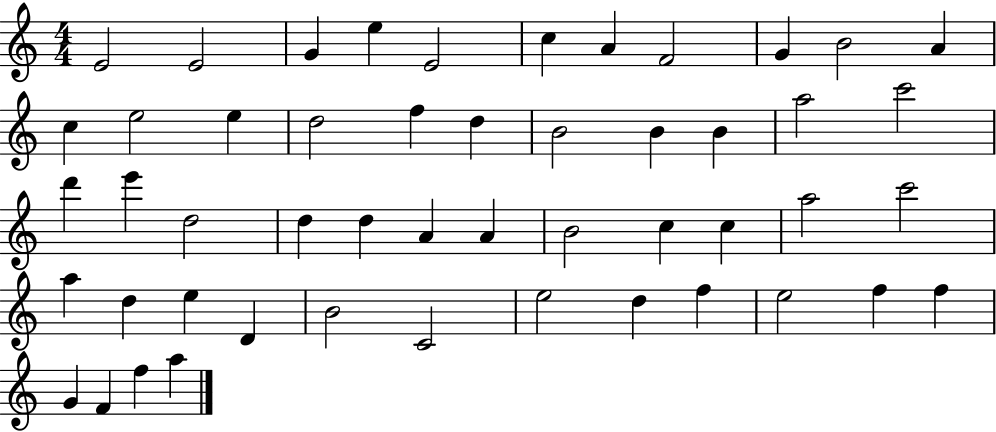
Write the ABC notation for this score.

X:1
T:
M:4/4
L:1/8
K:C
E4 E4 | G2 e2 E4 | c2 A2 F4 | G2 B4 A2 |
c2 e4 e2 | d4 f2 d2 | B4 B2 B2 | a4 c'4 |
d'2 e'2 d4 | d2 d2 A2 A2 | B4 c2 c2 | a4 c'4 |
a2 d2 e2 D2 | B4 C4 | e4 d2 f2 | e4 f2 f2 |
G2 F2 f2 a2 |]